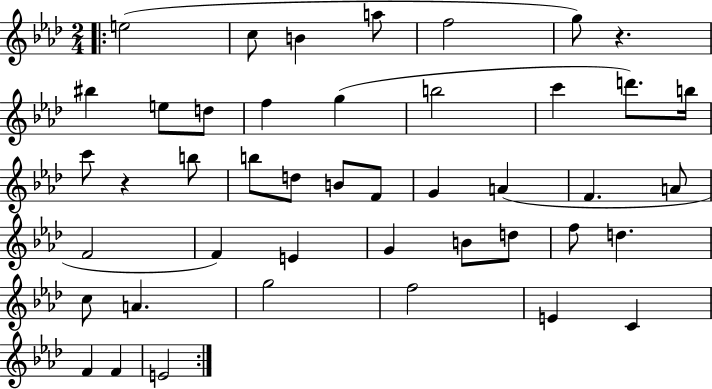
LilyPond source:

{
  \clef treble
  \numericTimeSignature
  \time 2/4
  \key aes \major
  \repeat volta 2 { \bar ".|:" e''2( | c''8 b'4 a''8 | f''2 | g''8) r4. | \break bis''4 e''8 d''8 | f''4 g''4( | b''2 | c'''4 d'''8.) b''16 | \break c'''8 r4 b''8 | b''8 d''8 b'8 f'8 | g'4 a'4( | f'4. a'8 | \break f'2 | f'4) e'4 | g'4 b'8 d''8 | f''8 d''4. | \break c''8 a'4. | g''2 | f''2 | e'4 c'4 | \break f'4 f'4 | e'2 | }
}